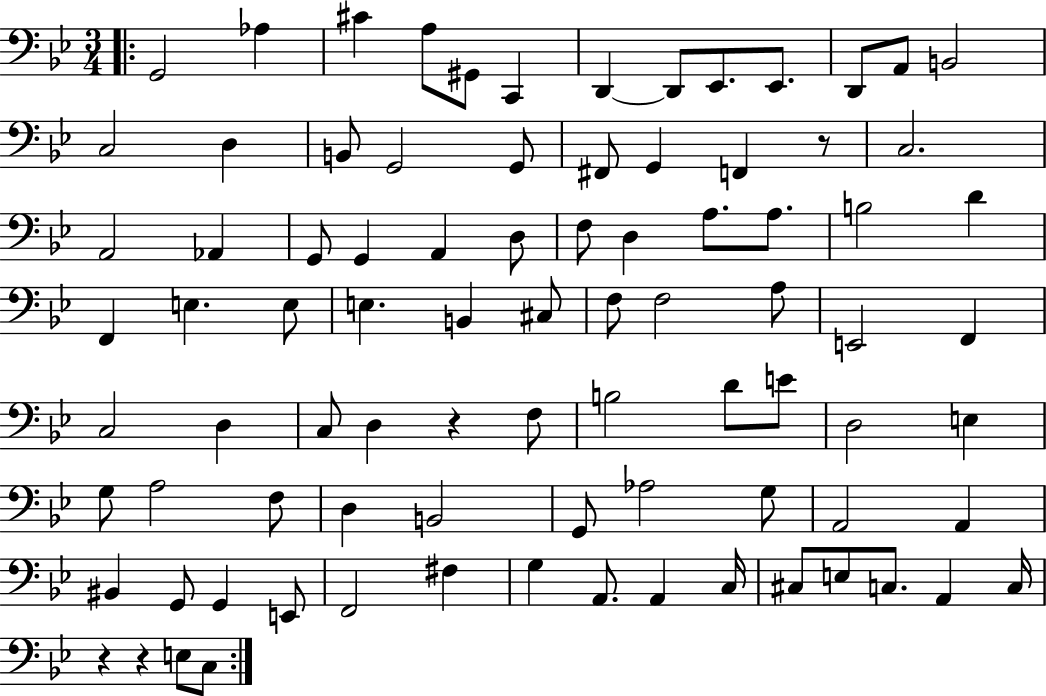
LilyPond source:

{
  \clef bass
  \numericTimeSignature
  \time 3/4
  \key bes \major
  \repeat volta 2 { \bar ".|:" g,2 aes4 | cis'4 a8 gis,8 c,4 | d,4~ d,8 ees,8. ees,8. | d,8 a,8 b,2 | \break c2 d4 | b,8 g,2 g,8 | fis,8 g,4 f,4 r8 | c2. | \break a,2 aes,4 | g,8 g,4 a,4 d8 | f8 d4 a8. a8. | b2 d'4 | \break f,4 e4. e8 | e4. b,4 cis8 | f8 f2 a8 | e,2 f,4 | \break c2 d4 | c8 d4 r4 f8 | b2 d'8 e'8 | d2 e4 | \break g8 a2 f8 | d4 b,2 | g,8 aes2 g8 | a,2 a,4 | \break bis,4 g,8 g,4 e,8 | f,2 fis4 | g4 a,8. a,4 c16 | cis8 e8 c8. a,4 c16 | \break r4 r4 e8 c8 | }
}